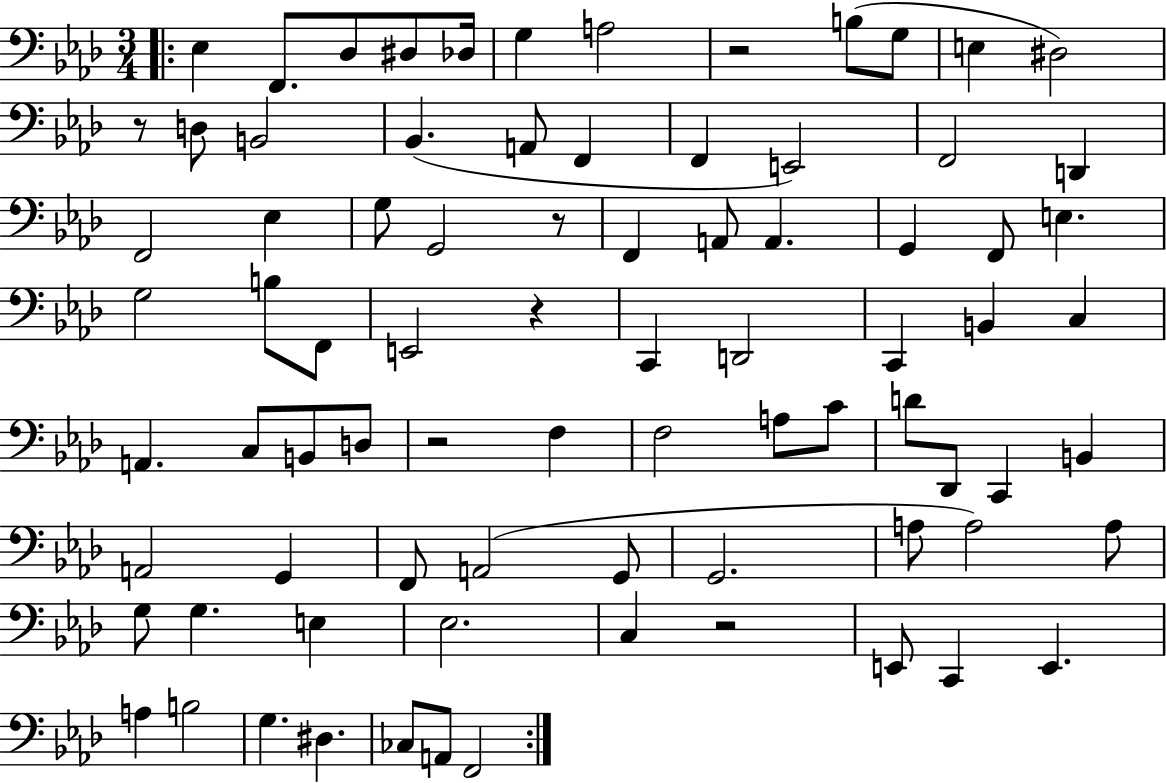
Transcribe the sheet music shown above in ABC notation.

X:1
T:
M:3/4
L:1/8
K:Ab clef=bass
|: E,2 F,,3/2 D, ^D, _D,/2 | G,2 =A,4 | z4 (=B, G, | =E,2 ^D,4) |
z =D, =B,,4 | (B,,3 =A,, F,,2 | F,,2 =E,,4) | F,,4 =D,,2 |
F,,4 E,2 | G, G,,4 z | F,,2 =A,, =A,,3 | G,,2 F,, =E,3 |
G,4 =B, F,, | =E,,4 z2 | C,,2 =D,,4 | C,,2 =B,,2 C,2 |
=A,,3 C, =B,, =D, | z4 F,2 | F,4 =A, C | =D _D,, C,,2 =B,,2 |
=A,,4 G,,2 | F,, (=A,,4 G,, | G,,6 | =A, =A,4) =A, |
G, G,3 =E,2 | E,6 | C,2 z4 | =E,, C,,2 =E,,3 |
=A,2 =B,4 | G,3 ^D,3 | _C, =A,, F,,4 :|